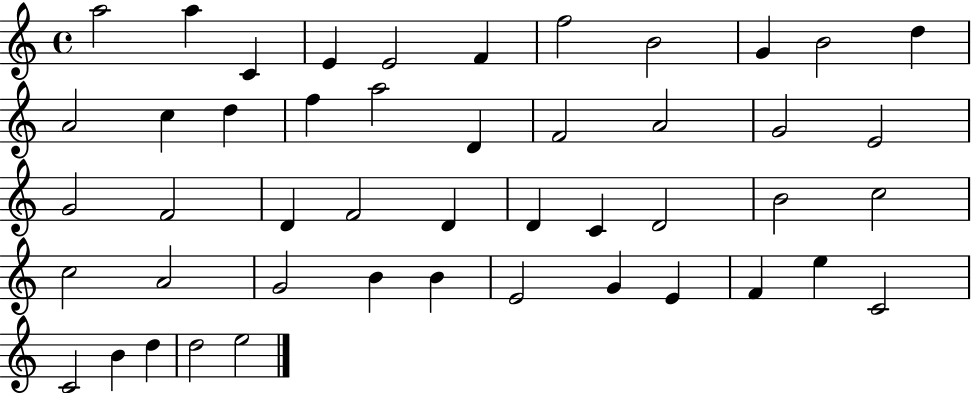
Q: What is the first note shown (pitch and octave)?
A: A5